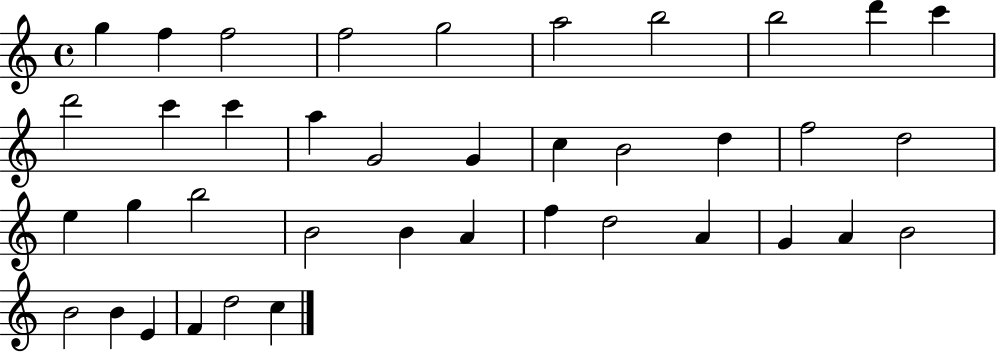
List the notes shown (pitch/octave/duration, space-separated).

G5/q F5/q F5/h F5/h G5/h A5/h B5/h B5/h D6/q C6/q D6/h C6/q C6/q A5/q G4/h G4/q C5/q B4/h D5/q F5/h D5/h E5/q G5/q B5/h B4/h B4/q A4/q F5/q D5/h A4/q G4/q A4/q B4/h B4/h B4/q E4/q F4/q D5/h C5/q